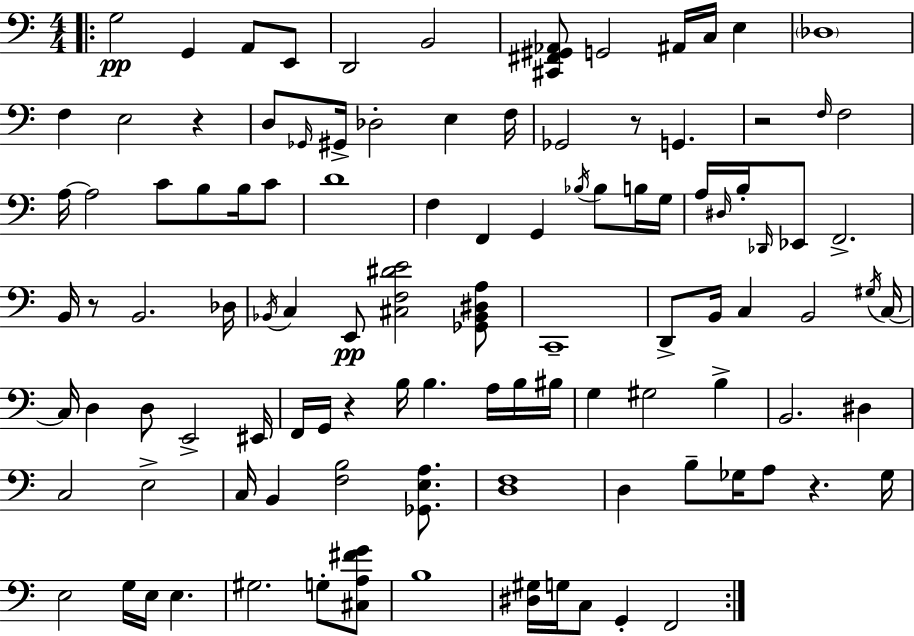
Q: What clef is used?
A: bass